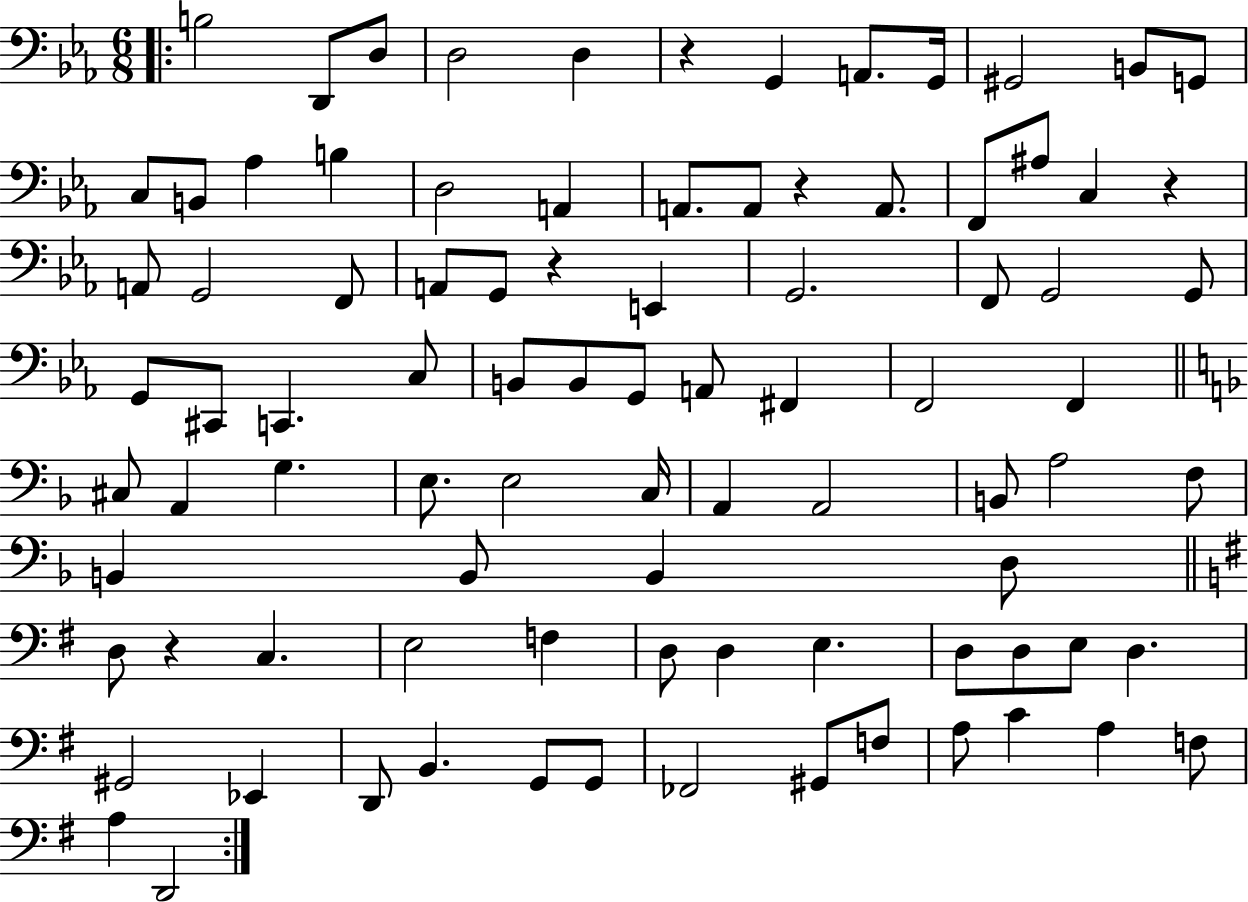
X:1
T:
M:6/8
L:1/8
K:Eb clef=bass
|: =B,4 D,, D, | D,4 D,2 | z2 G,,2 =A,,3/2 G,,/2 | ^G,,4 =B,, =G,, |
C, =B,, A,2 =B,2 | D,4 =A,,2 | =A,,3/2 =A,, z2 =A,,3/2 | F,, ^A, C,2 z2 |
=A,, G,,4 F,, | =A,, G,, z2 =E,,2 | G,,6 | F,, G,,4 G,, |
G,, ^C,, =C,,3 =C, | =B,, =B,, G,, =A,, ^F,,2 | F,,4 F,,2 ||
K:F clef=bass
^C, A,,2 G,3 | E,3/2 E,4 C,/2 | A,,2 A,,4 | =B,, A,4 F, |
=B,,2 =B,, =B,,2 D, ||
K:G clef=bass
D, z2 C,3 | E,4 =F,2 | D, D,2 E,3 | D, D, E, D,3 |
^G,,4 _E,,2 | D,, B,,3 G,, G,, | _F,,4 ^G,, =F, | A, C2 A,2 =F, |
A,2 D,,4 :|